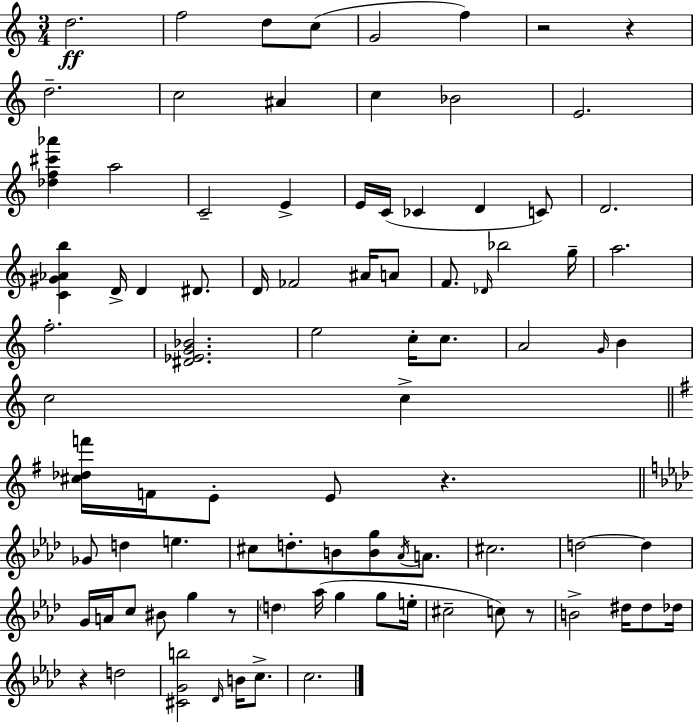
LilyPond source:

{
  \clef treble
  \numericTimeSignature
  \time 3/4
  \key a \minor
  d''2.\ff | f''2 d''8 c''8( | g'2 f''4) | r2 r4 | \break d''2.-- | c''2 ais'4 | c''4 bes'2 | e'2. | \break <des'' f'' cis''' aes'''>4 a''2 | c'2-- e'4-> | e'16 c'16( ces'4 d'4 c'8) | d'2. | \break <c' gis' aes' b''>4 d'16-> d'4 dis'8. | d'16 fes'2 ais'16 a'8 | f'8. \grace { des'16 } bes''2 g''16-- | a''2. | \break f''2.-. | <dis' ees' g' bes'>2. | e''2 c''16-. c''8. | a'2 \grace { g'16 } b'4 | \break c''2 c''4-> | \bar "||" \break \key g \major <cis'' des'' f'''>16 f'16 e'8-. e'8 r4. | \bar "||" \break \key aes \major ges'8 d''4 e''4. | cis''8 d''8.-. b'8 <b' g''>8 \acciaccatura { aes'16 } a'8. | cis''2. | d''2~ d''4 | \break g'16 a'16 c''8 bis'8 g''4 r8 | \parenthesize d''4 aes''16( g''4 g''8 e''16-. | cis''2-- c''8) r8 | b'2-> dis''16 dis''8 des''16 | \break r4 d''2 | <cis' g' b''>2 \grace { des'16 } b'16 c''8.-> | c''2. | \bar "|."
}